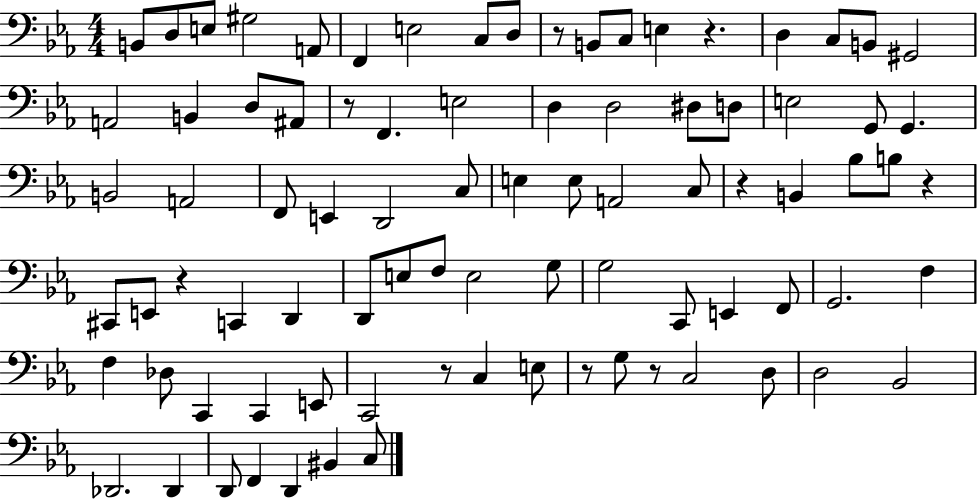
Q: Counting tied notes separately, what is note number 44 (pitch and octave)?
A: E2